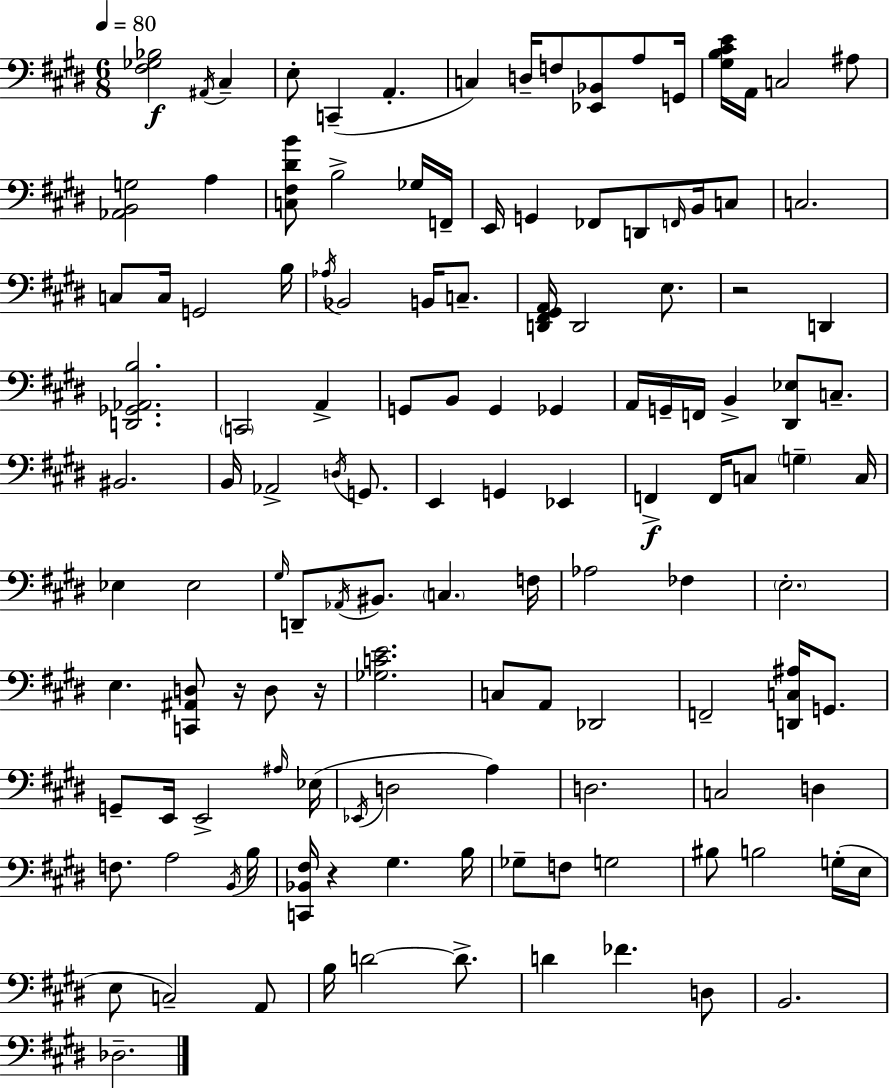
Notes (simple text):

[F#3,Gb3,Bb3]/h {A#2/s} C#3/q E3/e C2/q A2/q. C3/q D3/s F3/e [Eb2,Bb2]/e A3/e G2/s [G#3,B3,C#4,E4]/s A2/s C3/h A#3/e [Ab2,B2,G3]/h A3/q [C3,F#3,D#4,B4]/e B3/h Gb3/s F2/s E2/s G2/q Fb2/e D2/e {F2/s} B2/s C3/e C3/h. C3/e C3/s G2/h B3/s {Ab3/s} Bb2/h B2/s C3/e. [D2,F#2,G#2,A2]/s D2/h E3/e. R/h D2/q [D2,Gb2,Ab2,B3]/h. C2/h A2/q G2/e B2/e G2/q Gb2/q A2/s G2/s F2/s B2/q [D#2,Eb3]/e C3/e. B#2/h. B2/s Ab2/h {D3/s} G2/e. E2/q G2/q Eb2/q F2/q F2/s C3/e G3/q C3/s Eb3/q Eb3/h {G#3/s} D2/e {Ab2/s} B#2/e. C3/q. F3/s Ab3/h Fb3/q E3/h. E3/q. [C2,A#2,D3]/e R/s D3/e R/s [Gb3,C4,E4]/h. C3/e A2/e Db2/h F2/h [D2,C3,A#3]/s G2/e. G2/e E2/s E2/h {A#3/s} Eb3/s {Eb2/s} D3/h A3/q D3/h. C3/h D3/q F3/e. A3/h {B2/s} B3/s [C2,Bb2,F#3]/s R/q G#3/q. B3/s Gb3/e F3/e G3/h B#3/e B3/h G3/s E3/s E3/e C3/h A2/e B3/s D4/h D4/e. D4/q Fb4/q. D3/e B2/h. Db3/h.